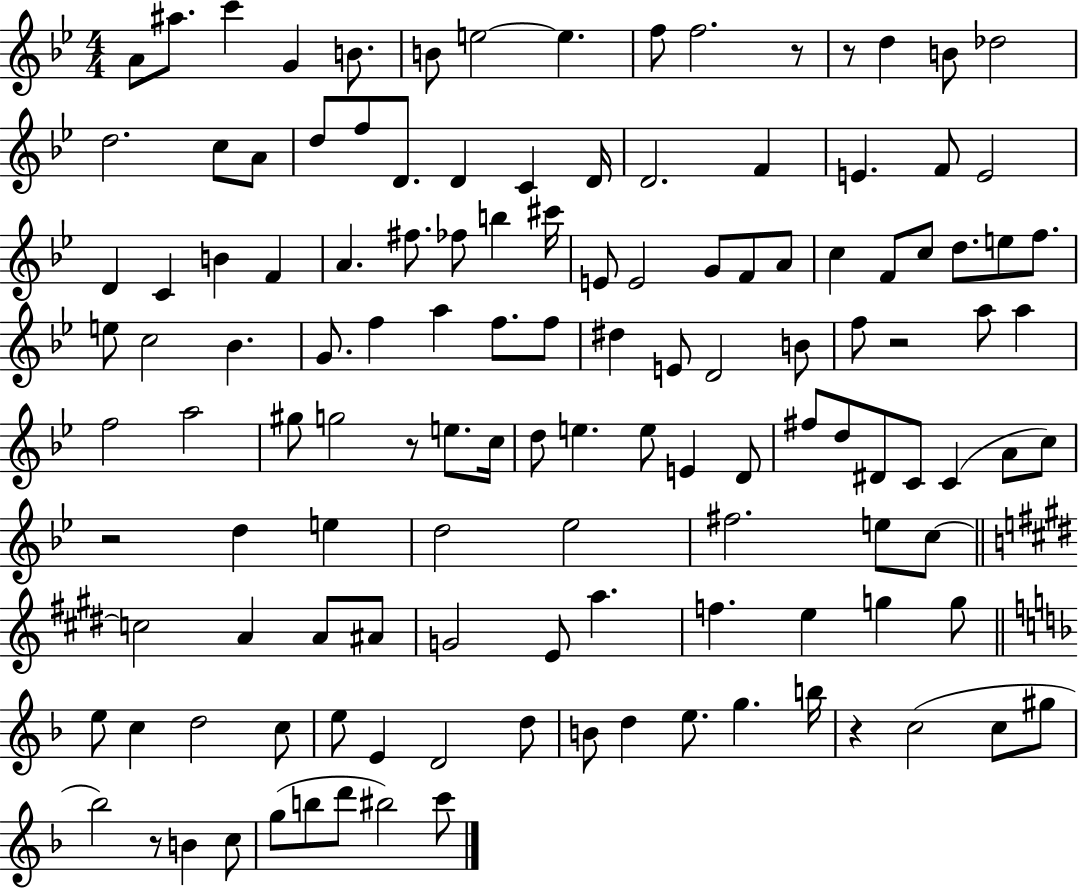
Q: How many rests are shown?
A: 7